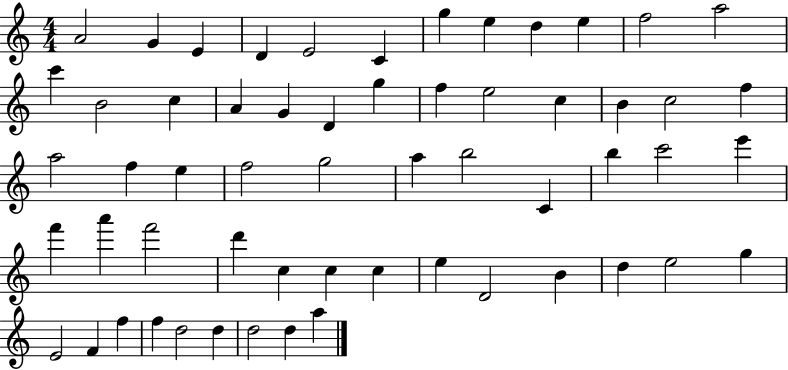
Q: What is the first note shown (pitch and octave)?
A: A4